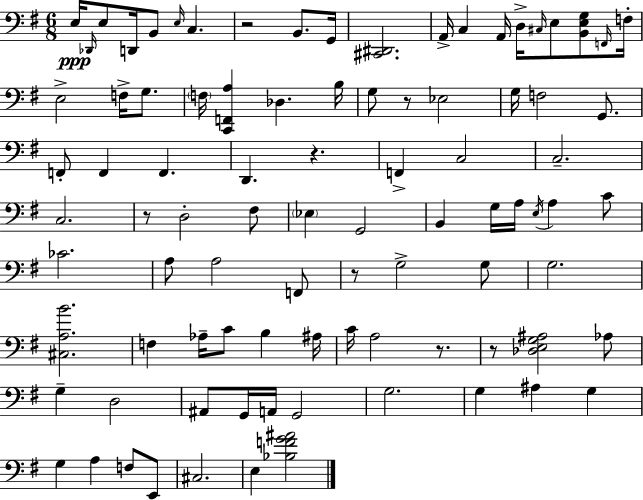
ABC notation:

X:1
T:
M:6/8
L:1/8
K:Em clef=bass
!ppp!E,/2 {_D,,/2} E, =D,,/2 B,, {E,/2} C,3 | z4 B,,3/2 G,,/2 | [^C,,^D,,]6 | !accent!A,,/2 C,2 A,,/2 !accent!D,/2 {^C,/2} E, [B,,E,G,] {=F,,/2} .=F,/2 |
!accent!E,4 !accent!=F,/2 G,3/2 | =F,/2 [C,,=F,,A,]2 _D,3 B,/2 | G, z _E,4 | G,/2 =F,4 G,,3/2 |
.=F,, =F,,2 =F,,3 | D,,3 z3 | !accent!=F,,2 C,4 | !tenuto!C,6 |
C,6 | z .D,4 F, | _E,2 G,,4 | B,,2 G,/2 A,/2 {/E,/2} A,2 C |
_C6 | A, A,4 =F,, | z !accent!G,4 G, | G,6 |
[^C,A,B]6 | =F,2 !tenuto!_A,/2 C B,2 ^A,/2 | C/2 A,4 z3/2 | z [_D,E,G,^A,]4 _A, |
!tenuto!G,2 D,4 | ^A,, G,,/2 =A,,/2 G,,4 | G,6 | G,2 ^A,2 G,2 |
G,2 A,2 =F, E,, | ^C,6 | E,2 [_B,=FG^A]4 |]